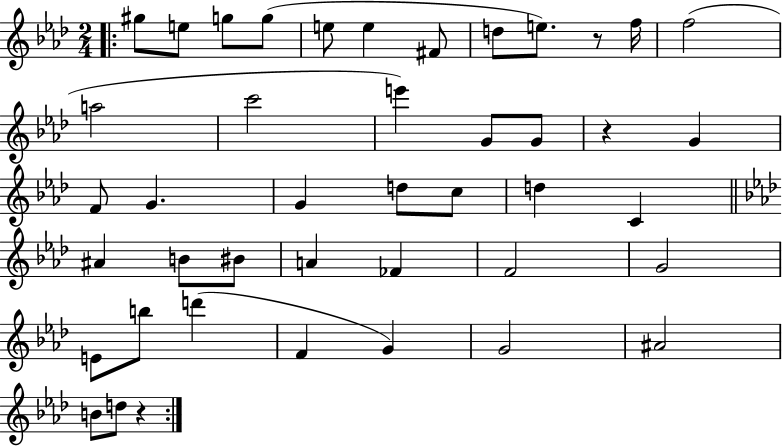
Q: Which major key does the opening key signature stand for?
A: Ab major